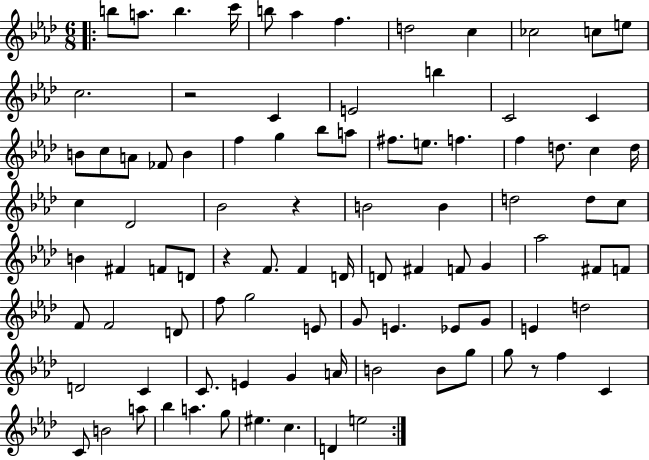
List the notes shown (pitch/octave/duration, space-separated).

B5/e A5/e. B5/q. C6/s B5/e Ab5/q F5/q. D5/h C5/q Cb5/h C5/e E5/e C5/h. R/h C4/q E4/h B5/q C4/h C4/q B4/e C5/e A4/e Fb4/e B4/q F5/q G5/q Bb5/e A5/e F#5/e. E5/e. F5/q. F5/q D5/e. C5/q D5/s C5/q Db4/h Bb4/h R/q B4/h B4/q D5/h D5/e C5/e B4/q F#4/q F4/e D4/e R/q F4/e. F4/q D4/s D4/e F#4/q F4/e G4/q Ab5/h F#4/e F4/e F4/e F4/h D4/e F5/e G5/h E4/e G4/e E4/q. Eb4/e G4/e E4/q D5/h D4/h C4/q C4/e. E4/q G4/q A4/s B4/h B4/e G5/e G5/e R/e F5/q C4/q C4/e B4/h A5/e Bb5/q A5/q. G5/e E#5/q. C5/q. D4/q E5/h